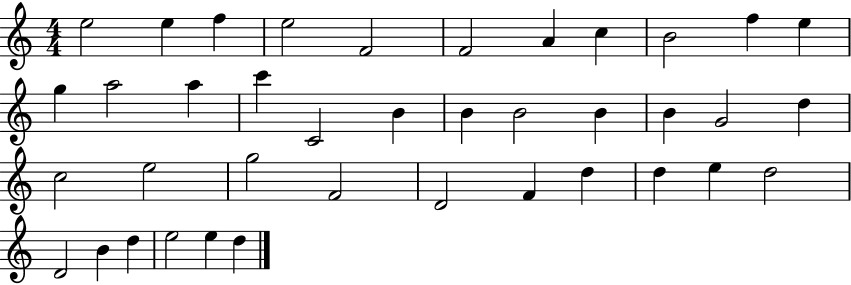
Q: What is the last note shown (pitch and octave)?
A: D5